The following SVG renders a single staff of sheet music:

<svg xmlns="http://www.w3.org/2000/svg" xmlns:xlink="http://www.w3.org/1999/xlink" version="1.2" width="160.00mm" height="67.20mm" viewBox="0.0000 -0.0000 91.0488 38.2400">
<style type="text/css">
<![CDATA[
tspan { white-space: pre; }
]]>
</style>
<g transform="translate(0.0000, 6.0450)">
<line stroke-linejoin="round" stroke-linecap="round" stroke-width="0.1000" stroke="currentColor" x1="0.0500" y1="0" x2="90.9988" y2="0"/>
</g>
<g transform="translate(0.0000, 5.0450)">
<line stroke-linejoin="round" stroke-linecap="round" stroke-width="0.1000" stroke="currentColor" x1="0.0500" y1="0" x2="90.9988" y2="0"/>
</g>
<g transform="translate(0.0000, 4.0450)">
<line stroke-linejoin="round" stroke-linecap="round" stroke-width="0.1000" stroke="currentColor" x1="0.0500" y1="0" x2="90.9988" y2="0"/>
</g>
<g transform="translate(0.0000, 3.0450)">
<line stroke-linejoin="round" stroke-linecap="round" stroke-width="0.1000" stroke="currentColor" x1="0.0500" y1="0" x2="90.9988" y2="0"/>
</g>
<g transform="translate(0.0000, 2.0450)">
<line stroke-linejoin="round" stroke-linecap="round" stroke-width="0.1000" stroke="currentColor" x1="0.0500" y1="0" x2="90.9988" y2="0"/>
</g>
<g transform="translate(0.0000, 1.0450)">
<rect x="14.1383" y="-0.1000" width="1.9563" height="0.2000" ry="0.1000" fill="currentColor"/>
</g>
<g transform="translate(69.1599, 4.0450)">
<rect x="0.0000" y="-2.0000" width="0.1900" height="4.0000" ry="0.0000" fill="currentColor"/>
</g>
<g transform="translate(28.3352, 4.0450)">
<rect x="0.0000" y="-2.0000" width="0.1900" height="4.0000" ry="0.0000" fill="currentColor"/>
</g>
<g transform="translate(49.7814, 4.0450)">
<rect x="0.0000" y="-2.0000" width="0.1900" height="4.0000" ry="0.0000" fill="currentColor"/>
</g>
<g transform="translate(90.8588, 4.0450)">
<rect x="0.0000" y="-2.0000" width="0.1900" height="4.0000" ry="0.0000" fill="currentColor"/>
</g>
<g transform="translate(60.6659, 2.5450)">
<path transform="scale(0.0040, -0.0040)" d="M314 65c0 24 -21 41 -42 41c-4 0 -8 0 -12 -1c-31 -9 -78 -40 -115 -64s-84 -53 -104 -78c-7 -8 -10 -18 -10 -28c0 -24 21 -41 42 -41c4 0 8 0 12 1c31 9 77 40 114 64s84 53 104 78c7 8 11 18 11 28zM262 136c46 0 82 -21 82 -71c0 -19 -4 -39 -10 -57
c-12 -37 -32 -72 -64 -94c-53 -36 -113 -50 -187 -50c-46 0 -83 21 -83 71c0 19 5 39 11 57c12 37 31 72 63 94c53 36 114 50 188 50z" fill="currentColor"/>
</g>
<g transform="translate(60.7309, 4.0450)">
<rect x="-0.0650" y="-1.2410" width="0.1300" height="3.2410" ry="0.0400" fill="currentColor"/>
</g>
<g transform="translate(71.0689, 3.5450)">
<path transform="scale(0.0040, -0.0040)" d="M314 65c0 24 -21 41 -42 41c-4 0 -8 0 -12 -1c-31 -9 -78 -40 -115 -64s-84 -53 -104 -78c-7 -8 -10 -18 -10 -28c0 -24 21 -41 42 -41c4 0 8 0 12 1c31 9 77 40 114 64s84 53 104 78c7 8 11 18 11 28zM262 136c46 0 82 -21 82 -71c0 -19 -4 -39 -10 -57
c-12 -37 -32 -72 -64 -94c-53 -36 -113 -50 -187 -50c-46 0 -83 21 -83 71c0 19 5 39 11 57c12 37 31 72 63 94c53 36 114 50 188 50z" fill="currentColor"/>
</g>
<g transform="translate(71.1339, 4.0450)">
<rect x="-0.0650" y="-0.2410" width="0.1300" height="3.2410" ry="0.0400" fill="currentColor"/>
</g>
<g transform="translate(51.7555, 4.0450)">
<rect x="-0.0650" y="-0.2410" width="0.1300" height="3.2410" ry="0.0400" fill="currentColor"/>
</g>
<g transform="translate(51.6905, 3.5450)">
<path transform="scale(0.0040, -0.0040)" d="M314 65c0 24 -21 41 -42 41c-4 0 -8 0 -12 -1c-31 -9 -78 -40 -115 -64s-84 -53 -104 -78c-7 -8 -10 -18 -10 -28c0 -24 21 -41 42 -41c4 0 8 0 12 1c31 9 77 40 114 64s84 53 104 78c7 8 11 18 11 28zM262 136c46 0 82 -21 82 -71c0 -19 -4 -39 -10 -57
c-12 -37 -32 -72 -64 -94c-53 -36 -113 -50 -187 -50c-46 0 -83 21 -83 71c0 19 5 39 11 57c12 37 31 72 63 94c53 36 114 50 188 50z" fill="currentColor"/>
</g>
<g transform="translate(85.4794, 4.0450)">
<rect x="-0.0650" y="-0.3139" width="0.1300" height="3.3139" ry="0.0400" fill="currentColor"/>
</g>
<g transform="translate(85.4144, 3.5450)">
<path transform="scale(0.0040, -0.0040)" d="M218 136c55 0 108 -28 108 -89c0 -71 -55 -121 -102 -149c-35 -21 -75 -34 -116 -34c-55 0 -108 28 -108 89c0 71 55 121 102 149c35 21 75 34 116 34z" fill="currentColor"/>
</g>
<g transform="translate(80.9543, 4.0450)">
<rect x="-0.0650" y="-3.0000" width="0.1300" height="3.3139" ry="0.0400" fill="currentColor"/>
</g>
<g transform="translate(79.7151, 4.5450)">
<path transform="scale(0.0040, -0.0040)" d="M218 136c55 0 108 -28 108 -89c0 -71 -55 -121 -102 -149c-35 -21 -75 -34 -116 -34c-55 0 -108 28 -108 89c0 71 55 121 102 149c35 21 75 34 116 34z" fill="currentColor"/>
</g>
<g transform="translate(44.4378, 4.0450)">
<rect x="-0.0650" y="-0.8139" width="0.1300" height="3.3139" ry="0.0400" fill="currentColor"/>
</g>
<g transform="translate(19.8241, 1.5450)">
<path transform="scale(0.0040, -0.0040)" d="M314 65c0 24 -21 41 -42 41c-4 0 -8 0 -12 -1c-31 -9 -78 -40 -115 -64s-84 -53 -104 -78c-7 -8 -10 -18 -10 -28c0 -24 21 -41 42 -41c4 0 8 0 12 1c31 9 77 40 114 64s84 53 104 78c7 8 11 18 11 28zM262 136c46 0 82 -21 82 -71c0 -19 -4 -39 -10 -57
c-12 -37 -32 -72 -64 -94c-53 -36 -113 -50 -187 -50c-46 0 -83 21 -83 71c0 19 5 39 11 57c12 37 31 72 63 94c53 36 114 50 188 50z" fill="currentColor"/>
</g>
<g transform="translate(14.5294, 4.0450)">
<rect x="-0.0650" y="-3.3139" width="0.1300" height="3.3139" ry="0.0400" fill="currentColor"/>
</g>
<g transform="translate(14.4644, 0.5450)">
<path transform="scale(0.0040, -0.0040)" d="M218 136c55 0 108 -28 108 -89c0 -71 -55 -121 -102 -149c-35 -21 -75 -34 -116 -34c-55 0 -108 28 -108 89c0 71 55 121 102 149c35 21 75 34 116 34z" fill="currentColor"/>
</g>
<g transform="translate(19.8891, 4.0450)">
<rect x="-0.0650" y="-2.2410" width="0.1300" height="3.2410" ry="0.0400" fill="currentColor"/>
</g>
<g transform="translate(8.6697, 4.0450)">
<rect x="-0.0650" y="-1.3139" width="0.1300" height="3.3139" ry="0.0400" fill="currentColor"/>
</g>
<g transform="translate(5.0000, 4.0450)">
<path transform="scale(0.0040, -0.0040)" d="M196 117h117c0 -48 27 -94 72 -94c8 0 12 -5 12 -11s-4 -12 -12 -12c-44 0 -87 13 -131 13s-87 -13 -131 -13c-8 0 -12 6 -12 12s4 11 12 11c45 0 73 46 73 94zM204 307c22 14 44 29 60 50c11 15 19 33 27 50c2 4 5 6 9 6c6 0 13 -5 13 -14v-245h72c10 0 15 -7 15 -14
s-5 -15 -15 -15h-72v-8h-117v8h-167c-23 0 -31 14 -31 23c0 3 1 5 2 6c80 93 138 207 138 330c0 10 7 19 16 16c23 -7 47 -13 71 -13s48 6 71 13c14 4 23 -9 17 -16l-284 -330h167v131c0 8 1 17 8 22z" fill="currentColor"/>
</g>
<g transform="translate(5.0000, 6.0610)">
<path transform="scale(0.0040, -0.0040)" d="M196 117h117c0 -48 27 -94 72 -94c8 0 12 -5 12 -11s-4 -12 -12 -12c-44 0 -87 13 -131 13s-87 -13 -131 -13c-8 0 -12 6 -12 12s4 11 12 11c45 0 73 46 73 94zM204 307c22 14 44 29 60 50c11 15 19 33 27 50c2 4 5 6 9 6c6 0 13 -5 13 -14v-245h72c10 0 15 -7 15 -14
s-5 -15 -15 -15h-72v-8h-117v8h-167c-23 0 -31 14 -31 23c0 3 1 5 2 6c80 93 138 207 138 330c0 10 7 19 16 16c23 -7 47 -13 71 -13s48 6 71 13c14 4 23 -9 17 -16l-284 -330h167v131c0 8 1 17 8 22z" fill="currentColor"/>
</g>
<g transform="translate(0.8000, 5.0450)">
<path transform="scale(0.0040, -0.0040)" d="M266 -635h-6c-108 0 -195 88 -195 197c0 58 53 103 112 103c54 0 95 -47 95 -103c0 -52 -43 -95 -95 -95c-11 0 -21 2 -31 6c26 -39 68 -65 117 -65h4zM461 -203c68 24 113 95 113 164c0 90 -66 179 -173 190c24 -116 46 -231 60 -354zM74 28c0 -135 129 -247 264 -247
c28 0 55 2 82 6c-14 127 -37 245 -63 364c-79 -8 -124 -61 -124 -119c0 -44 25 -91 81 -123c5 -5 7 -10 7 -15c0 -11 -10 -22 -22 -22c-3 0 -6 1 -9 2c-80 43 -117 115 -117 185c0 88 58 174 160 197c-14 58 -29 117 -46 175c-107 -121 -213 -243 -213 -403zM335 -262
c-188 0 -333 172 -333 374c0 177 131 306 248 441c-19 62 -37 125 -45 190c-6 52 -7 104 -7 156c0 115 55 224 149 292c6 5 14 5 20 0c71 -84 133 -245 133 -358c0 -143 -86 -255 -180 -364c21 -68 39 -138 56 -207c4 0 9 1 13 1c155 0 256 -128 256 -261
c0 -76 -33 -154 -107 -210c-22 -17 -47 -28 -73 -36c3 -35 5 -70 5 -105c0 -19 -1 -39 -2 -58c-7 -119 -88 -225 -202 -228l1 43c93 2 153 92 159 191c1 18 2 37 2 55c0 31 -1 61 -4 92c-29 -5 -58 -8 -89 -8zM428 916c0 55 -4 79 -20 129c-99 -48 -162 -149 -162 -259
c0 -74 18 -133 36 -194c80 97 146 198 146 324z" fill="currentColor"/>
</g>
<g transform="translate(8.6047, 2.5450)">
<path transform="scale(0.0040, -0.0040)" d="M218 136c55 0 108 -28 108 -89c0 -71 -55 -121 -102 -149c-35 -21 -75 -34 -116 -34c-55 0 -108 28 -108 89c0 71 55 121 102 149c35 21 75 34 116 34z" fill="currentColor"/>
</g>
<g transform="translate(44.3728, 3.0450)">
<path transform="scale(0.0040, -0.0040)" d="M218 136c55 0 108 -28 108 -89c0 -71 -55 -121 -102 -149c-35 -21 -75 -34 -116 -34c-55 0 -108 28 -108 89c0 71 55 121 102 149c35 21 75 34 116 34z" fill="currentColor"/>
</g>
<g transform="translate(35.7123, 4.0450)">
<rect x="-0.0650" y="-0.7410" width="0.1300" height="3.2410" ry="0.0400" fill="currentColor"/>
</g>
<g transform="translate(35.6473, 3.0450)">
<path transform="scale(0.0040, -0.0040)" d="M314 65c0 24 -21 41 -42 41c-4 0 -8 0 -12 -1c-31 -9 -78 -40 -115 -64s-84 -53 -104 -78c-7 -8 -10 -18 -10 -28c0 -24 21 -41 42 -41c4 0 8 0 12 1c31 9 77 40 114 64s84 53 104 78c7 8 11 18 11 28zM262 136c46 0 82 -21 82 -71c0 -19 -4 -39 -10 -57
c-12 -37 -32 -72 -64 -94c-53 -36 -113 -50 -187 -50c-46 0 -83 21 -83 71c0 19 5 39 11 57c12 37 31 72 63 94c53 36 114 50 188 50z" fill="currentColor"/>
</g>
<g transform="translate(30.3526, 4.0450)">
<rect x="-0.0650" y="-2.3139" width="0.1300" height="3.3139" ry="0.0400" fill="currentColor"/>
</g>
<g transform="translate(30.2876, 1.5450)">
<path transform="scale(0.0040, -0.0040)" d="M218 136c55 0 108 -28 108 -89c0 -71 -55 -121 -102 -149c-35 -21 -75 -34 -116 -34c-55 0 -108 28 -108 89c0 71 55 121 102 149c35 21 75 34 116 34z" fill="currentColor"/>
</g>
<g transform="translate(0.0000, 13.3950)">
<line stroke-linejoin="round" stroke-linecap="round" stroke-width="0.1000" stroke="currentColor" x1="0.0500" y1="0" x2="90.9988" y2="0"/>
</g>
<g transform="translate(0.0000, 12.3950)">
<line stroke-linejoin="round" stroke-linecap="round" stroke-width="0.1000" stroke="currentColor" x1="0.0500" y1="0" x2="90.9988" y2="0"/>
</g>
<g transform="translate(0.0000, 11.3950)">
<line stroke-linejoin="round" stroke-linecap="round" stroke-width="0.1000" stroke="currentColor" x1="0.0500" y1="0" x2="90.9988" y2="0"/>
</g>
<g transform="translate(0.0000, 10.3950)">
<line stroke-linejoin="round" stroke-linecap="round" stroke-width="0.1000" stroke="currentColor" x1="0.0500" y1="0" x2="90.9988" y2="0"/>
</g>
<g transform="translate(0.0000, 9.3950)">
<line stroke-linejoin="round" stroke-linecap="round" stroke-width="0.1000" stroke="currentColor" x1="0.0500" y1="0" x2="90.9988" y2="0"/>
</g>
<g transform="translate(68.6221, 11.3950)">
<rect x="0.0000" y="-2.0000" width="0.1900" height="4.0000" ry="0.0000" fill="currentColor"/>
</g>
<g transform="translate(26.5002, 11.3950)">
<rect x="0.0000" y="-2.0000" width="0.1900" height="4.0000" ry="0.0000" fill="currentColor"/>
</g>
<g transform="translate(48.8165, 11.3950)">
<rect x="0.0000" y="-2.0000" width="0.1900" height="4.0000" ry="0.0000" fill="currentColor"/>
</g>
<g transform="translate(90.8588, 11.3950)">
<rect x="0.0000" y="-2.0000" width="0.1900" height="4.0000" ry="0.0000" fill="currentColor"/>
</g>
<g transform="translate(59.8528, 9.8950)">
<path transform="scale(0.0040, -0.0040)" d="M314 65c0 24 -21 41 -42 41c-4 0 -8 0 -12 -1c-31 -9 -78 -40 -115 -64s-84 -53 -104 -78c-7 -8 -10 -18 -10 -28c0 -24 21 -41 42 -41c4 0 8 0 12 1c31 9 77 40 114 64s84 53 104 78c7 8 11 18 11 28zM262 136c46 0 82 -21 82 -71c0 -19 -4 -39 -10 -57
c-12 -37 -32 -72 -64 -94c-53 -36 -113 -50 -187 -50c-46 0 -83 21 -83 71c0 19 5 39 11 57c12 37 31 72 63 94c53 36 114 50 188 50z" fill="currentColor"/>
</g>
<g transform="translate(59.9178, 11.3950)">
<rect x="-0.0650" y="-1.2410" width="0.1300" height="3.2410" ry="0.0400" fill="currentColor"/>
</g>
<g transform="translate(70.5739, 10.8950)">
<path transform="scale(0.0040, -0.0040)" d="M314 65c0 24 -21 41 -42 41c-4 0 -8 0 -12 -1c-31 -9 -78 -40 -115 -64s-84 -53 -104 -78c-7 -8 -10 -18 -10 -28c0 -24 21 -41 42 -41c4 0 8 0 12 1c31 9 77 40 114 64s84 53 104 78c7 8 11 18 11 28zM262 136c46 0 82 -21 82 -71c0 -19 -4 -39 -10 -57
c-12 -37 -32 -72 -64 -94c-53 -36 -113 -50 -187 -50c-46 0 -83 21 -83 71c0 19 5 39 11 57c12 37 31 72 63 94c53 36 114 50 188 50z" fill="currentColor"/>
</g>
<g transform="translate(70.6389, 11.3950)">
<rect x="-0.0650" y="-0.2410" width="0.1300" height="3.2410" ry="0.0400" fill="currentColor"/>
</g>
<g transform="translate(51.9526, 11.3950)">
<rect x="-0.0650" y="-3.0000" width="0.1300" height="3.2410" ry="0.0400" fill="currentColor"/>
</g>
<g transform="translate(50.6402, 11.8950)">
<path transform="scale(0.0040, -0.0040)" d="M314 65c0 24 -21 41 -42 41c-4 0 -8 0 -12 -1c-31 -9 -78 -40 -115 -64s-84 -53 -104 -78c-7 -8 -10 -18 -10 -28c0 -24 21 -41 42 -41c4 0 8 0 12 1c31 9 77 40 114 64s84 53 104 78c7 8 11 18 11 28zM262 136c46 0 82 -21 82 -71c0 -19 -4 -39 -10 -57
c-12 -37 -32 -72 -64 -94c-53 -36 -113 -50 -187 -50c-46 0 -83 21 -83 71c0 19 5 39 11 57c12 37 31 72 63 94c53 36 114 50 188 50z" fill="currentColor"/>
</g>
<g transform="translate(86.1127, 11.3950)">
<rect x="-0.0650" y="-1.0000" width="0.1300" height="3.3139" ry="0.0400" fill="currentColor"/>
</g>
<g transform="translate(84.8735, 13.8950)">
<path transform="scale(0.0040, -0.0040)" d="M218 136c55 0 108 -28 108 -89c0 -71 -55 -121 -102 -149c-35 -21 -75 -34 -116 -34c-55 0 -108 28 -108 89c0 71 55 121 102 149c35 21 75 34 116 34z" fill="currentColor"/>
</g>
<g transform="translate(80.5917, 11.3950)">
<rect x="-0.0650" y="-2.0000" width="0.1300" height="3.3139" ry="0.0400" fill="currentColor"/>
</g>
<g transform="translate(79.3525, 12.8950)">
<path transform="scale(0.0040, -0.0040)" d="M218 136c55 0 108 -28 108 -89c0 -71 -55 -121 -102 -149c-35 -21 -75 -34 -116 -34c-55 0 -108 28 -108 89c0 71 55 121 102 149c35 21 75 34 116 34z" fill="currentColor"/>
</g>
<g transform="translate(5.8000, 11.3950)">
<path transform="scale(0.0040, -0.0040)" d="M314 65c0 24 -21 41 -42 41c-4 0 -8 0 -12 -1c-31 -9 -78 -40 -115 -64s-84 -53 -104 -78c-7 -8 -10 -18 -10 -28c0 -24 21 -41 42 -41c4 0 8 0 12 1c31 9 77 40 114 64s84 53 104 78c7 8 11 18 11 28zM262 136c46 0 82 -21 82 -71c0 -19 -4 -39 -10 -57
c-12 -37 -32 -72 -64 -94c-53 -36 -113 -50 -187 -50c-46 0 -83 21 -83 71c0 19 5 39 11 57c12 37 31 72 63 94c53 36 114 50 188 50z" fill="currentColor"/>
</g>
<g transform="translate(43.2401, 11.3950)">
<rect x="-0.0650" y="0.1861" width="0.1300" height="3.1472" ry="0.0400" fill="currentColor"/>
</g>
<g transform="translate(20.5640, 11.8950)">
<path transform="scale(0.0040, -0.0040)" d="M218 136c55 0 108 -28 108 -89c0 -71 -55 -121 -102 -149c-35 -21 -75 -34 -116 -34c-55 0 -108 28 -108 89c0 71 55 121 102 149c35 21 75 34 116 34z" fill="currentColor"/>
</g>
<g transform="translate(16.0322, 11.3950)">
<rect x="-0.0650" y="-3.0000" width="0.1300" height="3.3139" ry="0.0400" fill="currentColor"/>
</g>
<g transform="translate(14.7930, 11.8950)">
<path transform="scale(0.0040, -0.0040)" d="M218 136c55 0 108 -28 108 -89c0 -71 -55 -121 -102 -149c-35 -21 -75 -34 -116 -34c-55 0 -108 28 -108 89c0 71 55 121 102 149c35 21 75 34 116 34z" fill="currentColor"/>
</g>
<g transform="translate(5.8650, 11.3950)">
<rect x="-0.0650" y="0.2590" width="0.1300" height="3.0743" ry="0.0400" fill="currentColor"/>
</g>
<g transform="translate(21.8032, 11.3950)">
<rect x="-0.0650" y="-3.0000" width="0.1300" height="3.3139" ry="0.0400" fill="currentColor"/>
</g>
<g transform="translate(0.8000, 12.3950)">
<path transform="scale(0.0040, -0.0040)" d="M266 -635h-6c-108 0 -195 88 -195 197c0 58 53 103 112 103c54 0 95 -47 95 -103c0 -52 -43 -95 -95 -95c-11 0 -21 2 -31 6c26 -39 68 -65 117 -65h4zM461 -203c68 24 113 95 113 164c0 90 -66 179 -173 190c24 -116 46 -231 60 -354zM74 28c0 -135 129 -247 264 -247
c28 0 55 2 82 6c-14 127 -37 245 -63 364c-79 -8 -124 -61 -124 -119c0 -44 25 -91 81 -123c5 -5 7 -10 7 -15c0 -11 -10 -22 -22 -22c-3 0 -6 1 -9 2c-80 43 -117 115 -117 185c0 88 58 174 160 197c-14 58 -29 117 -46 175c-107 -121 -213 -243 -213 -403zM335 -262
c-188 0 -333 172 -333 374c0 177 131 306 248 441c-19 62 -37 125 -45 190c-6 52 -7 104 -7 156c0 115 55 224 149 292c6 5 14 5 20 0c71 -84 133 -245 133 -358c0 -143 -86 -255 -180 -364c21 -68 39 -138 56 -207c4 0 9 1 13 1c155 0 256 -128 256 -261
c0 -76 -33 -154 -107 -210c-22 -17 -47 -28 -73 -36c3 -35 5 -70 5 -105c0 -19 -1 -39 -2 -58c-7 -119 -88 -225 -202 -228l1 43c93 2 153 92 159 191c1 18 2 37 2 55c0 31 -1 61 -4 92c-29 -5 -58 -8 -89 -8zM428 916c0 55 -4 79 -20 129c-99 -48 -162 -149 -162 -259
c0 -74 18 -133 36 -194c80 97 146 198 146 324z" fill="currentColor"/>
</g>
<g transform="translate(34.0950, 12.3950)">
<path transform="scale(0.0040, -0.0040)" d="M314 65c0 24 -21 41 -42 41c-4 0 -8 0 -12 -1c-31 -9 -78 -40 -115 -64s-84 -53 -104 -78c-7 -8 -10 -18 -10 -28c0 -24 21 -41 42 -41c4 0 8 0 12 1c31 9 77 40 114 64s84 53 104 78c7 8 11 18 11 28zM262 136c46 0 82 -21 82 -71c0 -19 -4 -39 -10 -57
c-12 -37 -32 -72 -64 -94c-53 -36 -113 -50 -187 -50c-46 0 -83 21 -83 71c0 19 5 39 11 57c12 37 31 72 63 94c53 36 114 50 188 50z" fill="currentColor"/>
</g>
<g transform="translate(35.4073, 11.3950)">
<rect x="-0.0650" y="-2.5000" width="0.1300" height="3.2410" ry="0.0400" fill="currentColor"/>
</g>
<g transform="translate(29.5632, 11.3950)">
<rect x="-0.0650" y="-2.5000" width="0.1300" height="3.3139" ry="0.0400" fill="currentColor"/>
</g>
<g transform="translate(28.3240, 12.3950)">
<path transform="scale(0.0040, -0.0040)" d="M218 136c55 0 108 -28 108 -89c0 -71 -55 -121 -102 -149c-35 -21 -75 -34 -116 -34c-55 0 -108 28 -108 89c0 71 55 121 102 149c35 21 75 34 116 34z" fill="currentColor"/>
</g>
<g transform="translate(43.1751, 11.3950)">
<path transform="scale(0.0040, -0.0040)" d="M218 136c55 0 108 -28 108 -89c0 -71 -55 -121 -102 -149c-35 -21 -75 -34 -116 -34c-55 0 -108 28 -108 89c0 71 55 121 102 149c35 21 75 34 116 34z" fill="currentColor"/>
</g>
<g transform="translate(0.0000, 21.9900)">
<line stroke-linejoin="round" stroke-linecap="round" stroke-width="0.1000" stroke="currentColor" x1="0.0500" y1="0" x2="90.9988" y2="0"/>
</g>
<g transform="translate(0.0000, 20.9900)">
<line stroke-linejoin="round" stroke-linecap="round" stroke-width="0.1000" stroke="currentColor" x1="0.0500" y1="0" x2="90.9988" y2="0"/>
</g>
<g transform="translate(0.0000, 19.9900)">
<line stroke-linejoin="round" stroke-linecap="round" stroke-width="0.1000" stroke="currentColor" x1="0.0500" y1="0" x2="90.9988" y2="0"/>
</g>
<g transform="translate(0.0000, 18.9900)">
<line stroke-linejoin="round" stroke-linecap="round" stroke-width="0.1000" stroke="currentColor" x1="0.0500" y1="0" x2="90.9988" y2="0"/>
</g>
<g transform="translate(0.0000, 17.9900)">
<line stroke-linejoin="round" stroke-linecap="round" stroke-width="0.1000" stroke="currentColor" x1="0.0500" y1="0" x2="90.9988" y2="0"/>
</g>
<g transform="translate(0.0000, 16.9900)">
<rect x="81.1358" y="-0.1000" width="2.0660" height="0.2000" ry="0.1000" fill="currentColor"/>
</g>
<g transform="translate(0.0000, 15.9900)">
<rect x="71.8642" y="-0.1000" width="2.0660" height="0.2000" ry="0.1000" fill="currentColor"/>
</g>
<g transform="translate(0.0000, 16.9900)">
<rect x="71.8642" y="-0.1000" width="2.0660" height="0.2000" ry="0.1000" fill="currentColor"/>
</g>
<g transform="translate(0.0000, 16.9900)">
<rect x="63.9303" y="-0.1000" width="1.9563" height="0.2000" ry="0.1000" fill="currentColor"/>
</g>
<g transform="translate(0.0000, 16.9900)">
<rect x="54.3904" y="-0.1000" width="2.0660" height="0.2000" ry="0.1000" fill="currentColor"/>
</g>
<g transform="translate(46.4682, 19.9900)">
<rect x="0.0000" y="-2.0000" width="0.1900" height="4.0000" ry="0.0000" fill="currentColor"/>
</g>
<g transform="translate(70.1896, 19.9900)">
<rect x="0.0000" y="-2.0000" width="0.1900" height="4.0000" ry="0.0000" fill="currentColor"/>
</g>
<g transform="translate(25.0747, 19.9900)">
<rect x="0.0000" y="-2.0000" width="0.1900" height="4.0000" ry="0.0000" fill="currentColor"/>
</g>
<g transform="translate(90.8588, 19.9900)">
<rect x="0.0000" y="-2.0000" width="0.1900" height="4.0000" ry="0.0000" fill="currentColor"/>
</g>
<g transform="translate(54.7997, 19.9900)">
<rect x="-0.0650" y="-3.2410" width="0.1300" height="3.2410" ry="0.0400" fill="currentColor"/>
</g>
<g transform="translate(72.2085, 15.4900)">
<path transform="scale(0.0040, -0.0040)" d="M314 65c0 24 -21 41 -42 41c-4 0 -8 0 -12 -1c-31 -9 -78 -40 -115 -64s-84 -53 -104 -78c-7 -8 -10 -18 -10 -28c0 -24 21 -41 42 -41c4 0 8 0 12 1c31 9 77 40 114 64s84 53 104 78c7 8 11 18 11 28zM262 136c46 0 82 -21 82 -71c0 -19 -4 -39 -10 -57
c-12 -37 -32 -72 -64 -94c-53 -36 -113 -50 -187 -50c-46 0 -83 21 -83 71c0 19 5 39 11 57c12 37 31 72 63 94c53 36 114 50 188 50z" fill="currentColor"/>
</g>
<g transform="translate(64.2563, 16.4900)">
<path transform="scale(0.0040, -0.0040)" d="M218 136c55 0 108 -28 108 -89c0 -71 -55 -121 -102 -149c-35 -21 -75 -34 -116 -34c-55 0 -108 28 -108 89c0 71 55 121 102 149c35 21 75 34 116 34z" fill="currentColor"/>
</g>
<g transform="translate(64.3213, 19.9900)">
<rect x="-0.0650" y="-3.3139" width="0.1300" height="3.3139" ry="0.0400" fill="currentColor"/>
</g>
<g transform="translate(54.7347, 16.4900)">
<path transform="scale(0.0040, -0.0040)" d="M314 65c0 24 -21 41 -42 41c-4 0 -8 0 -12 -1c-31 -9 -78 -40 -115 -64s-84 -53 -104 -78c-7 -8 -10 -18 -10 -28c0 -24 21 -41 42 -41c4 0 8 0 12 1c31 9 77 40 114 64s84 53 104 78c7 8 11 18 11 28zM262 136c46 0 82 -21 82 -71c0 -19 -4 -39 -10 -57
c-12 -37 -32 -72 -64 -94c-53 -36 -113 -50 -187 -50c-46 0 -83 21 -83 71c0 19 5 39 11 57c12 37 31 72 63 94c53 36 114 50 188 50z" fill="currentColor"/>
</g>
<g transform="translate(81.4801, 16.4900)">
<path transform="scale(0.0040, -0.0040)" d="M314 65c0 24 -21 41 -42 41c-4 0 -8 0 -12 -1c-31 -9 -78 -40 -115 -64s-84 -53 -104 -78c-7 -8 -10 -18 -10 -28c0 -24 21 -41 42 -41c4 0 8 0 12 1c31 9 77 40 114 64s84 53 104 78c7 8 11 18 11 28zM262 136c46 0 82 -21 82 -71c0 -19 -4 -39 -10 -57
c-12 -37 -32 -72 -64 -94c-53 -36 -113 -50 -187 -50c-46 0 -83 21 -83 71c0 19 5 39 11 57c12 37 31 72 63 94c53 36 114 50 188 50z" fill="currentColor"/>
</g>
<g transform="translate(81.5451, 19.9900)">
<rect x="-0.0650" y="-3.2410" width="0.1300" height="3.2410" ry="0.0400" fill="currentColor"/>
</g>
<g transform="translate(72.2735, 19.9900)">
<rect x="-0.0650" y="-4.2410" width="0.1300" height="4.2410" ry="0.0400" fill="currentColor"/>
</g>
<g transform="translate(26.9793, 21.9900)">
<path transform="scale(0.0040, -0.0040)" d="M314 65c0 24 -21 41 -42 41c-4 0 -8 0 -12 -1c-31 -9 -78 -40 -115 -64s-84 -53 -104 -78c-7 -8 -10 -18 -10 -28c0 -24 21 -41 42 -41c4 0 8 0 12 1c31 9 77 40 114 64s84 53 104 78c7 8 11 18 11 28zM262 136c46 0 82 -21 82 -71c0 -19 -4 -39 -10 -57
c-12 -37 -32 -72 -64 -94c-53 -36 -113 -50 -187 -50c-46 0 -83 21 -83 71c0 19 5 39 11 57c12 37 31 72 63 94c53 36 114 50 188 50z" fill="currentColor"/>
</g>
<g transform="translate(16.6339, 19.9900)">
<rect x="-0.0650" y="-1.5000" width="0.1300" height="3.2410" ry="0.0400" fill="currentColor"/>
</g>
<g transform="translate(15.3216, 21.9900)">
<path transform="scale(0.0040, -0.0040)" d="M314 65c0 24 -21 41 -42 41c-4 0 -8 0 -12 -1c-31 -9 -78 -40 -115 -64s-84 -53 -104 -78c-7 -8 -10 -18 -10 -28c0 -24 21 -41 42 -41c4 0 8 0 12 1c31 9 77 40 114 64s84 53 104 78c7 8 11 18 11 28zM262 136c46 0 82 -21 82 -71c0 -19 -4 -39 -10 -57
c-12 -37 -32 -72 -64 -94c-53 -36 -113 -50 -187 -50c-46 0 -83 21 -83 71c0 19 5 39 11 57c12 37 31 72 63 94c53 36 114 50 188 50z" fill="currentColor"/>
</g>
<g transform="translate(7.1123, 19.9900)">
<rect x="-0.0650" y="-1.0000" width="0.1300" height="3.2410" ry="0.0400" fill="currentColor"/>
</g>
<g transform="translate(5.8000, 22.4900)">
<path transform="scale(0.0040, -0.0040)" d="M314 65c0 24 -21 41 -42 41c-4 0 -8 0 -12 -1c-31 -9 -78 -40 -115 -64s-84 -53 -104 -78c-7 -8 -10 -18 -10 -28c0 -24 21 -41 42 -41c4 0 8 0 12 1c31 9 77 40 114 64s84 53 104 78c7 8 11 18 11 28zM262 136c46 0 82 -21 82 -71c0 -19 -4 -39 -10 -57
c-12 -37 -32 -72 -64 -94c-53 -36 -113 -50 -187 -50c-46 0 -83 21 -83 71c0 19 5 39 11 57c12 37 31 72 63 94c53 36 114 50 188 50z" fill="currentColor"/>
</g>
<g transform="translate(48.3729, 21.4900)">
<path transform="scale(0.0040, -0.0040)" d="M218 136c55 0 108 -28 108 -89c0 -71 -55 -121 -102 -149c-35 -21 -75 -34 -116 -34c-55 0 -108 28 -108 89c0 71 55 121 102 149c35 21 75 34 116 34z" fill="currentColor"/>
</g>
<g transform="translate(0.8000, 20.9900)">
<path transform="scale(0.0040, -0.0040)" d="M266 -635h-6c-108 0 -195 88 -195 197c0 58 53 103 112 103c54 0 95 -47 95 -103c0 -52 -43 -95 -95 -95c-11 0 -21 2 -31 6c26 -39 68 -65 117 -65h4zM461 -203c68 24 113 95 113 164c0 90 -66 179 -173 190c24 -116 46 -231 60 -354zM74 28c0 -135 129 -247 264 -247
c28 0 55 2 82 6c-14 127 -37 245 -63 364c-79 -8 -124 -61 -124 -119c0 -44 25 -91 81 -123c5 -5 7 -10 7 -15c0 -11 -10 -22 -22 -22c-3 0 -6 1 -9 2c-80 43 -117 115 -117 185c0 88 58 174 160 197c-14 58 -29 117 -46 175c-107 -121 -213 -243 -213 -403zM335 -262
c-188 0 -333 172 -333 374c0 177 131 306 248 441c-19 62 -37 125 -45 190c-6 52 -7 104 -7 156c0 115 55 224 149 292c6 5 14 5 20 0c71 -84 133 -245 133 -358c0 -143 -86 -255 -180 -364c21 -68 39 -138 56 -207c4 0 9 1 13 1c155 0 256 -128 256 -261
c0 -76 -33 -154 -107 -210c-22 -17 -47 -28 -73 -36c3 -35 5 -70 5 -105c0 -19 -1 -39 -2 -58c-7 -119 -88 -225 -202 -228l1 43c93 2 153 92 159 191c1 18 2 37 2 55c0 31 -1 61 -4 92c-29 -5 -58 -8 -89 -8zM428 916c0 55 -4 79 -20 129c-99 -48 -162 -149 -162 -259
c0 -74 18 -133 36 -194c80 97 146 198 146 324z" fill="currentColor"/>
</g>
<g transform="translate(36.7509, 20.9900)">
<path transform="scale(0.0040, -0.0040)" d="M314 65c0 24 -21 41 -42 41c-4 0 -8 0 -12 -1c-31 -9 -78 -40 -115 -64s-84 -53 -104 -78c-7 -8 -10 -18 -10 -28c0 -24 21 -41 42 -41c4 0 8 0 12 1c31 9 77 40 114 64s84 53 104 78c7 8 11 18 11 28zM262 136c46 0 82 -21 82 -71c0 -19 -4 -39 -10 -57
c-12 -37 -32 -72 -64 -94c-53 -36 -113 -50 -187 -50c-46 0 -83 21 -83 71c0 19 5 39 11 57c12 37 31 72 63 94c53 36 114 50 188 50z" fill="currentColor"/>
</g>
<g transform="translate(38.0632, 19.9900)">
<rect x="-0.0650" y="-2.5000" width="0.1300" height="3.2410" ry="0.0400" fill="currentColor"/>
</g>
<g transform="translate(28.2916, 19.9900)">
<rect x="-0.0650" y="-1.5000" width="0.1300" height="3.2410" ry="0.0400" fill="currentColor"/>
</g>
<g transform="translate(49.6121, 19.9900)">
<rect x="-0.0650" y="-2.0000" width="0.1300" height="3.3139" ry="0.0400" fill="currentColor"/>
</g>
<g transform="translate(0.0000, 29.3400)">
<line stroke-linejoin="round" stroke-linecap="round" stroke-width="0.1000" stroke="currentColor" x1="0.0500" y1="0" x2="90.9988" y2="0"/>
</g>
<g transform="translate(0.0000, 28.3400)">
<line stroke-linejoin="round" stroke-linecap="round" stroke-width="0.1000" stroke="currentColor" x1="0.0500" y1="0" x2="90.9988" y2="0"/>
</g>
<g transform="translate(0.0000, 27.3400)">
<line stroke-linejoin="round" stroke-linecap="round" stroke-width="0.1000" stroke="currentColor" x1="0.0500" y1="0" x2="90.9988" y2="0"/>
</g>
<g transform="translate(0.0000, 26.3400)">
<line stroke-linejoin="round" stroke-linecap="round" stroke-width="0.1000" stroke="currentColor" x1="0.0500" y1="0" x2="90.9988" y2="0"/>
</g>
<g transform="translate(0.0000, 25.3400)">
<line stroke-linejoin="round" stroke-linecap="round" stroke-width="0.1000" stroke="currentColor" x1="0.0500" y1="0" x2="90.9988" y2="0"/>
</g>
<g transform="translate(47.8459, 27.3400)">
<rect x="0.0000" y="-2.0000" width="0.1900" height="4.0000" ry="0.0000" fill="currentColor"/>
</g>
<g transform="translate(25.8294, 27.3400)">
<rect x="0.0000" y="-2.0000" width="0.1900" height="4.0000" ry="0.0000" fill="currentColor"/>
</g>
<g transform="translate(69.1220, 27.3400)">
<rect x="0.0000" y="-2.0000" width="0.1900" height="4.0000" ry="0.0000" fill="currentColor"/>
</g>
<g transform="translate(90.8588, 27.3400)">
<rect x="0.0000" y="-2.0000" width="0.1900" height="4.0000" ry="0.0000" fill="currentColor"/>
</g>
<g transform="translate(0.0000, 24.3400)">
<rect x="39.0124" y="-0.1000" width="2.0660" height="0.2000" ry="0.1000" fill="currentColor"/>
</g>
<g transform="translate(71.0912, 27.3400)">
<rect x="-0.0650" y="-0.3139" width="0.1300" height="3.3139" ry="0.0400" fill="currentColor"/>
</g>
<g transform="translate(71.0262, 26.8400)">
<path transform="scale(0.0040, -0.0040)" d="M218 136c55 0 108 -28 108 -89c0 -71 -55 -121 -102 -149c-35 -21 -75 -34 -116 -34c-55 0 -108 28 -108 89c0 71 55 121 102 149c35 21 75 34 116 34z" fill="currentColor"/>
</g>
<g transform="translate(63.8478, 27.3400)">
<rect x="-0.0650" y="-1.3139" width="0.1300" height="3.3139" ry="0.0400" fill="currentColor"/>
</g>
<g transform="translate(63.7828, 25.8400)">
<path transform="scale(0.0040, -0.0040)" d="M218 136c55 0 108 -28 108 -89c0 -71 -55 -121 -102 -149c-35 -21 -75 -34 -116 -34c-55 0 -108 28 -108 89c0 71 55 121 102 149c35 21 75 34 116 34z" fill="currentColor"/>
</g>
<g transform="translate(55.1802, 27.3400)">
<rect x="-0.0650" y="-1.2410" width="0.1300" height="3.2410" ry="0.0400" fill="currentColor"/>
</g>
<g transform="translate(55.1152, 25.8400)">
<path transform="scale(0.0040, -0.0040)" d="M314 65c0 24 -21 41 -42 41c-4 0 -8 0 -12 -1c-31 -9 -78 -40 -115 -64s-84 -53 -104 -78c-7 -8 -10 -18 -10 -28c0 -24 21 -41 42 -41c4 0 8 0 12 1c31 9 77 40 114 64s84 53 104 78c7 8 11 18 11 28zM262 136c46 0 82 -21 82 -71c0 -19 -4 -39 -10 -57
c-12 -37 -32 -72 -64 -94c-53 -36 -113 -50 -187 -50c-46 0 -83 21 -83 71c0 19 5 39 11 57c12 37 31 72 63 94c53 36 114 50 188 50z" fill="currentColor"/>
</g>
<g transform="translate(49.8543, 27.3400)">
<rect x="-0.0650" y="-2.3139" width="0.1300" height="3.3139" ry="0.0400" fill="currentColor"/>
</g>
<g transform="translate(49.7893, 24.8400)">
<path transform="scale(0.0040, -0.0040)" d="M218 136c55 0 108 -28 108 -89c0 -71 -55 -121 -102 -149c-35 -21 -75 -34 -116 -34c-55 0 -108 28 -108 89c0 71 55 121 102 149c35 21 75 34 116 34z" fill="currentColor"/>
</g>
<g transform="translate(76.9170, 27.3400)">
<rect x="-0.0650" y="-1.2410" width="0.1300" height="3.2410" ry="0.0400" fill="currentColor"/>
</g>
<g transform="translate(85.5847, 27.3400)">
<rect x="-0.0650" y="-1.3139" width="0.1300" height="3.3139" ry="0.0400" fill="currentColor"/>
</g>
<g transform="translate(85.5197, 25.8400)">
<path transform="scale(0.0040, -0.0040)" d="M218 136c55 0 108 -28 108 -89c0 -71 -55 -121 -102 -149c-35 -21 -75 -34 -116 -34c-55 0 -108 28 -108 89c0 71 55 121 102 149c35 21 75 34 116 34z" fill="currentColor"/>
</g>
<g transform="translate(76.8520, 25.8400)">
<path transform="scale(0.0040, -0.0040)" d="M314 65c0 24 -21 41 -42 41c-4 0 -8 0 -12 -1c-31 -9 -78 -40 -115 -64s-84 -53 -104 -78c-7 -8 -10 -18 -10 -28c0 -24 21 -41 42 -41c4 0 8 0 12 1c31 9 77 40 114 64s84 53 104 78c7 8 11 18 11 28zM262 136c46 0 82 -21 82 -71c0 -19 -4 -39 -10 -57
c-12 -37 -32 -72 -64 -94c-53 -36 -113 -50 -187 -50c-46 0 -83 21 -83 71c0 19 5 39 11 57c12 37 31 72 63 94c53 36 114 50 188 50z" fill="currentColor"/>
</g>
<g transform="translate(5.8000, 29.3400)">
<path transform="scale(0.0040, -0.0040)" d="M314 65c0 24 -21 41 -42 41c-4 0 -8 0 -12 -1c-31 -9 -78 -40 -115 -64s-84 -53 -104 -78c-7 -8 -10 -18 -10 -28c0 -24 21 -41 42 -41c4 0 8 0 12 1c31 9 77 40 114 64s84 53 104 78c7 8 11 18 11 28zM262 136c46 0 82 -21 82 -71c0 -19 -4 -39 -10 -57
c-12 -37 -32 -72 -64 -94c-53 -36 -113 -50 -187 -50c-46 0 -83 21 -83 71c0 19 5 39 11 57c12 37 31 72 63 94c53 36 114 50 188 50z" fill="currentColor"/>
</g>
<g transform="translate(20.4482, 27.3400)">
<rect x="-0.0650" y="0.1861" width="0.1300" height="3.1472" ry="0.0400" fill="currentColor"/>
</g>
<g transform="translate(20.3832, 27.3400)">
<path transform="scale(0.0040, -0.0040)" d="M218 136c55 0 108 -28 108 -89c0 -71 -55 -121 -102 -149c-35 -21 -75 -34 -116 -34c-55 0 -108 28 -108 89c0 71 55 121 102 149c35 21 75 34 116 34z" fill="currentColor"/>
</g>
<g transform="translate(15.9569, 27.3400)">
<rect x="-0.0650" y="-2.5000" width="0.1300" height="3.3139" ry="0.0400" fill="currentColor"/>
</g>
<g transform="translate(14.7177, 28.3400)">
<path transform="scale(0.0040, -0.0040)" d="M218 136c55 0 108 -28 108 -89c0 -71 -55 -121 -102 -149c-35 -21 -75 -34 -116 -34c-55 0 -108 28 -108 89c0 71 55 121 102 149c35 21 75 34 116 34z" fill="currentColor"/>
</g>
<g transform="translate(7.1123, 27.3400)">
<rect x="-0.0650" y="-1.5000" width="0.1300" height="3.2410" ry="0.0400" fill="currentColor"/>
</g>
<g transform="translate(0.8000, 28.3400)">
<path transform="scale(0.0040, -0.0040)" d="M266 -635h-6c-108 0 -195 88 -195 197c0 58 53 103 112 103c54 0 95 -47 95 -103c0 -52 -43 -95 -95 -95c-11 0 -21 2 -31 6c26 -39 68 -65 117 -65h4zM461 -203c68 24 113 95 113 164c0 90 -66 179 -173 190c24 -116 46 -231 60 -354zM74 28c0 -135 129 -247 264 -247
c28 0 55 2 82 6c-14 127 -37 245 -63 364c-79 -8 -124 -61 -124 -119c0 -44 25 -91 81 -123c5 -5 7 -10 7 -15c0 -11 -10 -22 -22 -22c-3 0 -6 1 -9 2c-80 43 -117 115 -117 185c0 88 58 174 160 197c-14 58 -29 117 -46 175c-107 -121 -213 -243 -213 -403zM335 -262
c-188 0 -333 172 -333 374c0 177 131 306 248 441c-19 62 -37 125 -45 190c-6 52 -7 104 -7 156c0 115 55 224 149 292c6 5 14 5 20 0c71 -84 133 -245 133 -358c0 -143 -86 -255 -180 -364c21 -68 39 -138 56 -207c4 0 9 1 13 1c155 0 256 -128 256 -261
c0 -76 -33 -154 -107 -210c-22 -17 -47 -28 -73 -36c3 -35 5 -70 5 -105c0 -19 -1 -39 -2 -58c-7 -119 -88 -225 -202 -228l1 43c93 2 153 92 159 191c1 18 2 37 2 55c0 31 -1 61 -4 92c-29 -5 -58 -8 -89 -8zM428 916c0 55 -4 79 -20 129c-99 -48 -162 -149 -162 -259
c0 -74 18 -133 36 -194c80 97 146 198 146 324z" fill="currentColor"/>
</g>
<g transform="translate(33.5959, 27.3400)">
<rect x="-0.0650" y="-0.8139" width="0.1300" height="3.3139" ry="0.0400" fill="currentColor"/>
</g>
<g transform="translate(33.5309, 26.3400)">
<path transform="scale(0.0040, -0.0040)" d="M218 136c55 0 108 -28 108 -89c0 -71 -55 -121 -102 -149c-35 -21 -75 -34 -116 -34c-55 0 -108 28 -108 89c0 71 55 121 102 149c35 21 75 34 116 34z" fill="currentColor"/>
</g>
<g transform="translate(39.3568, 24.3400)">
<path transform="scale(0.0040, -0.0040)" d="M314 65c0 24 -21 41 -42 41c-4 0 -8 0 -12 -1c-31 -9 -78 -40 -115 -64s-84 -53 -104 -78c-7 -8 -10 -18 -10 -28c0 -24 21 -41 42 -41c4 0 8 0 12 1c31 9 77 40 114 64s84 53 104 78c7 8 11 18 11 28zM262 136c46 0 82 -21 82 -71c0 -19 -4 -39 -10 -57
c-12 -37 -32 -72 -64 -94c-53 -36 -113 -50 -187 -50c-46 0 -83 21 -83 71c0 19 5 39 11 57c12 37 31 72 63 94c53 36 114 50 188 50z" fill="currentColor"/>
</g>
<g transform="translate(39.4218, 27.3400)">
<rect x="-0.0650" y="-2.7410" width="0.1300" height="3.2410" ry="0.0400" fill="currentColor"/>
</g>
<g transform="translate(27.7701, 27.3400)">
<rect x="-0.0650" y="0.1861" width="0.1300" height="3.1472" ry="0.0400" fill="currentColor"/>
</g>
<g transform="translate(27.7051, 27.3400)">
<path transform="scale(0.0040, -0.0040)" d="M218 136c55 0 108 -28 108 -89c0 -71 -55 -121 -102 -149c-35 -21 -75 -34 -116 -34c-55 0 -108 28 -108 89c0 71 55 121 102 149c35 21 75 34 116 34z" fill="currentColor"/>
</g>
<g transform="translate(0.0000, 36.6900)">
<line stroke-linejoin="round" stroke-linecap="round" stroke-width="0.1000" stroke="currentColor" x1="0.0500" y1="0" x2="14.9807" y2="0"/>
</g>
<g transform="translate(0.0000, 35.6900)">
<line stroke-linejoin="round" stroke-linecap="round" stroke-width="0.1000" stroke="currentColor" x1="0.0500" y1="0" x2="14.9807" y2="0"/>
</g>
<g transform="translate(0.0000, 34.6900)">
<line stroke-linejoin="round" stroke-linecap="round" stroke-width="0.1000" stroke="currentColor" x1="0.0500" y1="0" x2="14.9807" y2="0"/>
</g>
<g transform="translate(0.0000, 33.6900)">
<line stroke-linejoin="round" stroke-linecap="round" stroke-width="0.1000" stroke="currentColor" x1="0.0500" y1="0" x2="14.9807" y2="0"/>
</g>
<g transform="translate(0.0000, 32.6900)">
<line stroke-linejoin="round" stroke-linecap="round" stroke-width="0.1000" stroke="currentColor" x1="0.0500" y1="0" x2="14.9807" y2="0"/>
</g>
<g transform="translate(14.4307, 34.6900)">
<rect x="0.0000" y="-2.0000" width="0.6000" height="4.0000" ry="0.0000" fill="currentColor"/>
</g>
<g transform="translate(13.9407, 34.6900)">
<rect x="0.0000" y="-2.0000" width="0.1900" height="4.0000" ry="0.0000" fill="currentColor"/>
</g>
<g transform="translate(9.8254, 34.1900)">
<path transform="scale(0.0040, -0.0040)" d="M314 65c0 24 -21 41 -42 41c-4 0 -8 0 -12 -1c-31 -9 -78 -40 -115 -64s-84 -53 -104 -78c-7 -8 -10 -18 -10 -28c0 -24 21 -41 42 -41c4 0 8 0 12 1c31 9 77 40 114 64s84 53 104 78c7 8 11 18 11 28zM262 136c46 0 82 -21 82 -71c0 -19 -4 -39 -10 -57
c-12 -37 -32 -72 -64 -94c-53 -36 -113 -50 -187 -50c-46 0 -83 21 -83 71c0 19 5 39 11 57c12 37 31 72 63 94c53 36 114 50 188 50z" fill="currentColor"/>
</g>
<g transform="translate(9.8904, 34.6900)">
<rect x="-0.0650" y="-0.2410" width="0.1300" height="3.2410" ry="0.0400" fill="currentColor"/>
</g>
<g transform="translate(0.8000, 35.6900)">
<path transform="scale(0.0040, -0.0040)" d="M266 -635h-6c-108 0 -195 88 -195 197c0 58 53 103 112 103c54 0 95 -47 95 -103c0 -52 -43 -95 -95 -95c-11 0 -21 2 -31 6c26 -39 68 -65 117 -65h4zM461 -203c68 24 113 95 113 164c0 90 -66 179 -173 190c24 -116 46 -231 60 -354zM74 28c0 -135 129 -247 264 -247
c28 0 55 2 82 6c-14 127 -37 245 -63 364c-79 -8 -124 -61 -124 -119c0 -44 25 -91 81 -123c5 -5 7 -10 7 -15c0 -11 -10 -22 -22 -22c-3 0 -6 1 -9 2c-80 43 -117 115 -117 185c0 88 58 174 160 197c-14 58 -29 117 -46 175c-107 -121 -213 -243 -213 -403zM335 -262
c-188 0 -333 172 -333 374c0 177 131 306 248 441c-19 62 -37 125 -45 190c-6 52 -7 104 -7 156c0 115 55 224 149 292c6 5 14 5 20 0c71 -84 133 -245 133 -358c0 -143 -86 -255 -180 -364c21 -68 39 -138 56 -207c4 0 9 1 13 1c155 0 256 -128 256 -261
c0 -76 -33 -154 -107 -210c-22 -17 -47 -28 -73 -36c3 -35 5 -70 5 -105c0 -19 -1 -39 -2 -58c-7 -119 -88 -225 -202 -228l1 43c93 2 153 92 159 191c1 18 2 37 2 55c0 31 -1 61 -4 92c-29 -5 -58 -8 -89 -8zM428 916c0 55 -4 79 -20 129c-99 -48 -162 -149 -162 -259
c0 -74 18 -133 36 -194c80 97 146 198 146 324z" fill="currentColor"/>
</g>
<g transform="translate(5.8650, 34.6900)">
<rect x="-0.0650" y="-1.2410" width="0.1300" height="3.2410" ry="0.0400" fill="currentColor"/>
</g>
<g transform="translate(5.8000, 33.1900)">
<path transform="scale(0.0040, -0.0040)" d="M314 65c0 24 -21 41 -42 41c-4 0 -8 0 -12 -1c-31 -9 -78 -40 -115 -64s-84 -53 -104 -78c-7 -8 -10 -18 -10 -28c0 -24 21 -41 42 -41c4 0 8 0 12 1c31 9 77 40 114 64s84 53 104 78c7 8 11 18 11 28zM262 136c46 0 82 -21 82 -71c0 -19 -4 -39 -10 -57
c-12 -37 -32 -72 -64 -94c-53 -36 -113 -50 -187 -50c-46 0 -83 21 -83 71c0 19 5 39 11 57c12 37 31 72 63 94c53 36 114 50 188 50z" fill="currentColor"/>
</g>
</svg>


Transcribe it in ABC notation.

X:1
T:
M:4/4
L:1/8
K:C
e2 b2 g4 | g2 d4 d2 | c4 e4 | c4 A2 c2 |
B4 A2 A2 | G2 G4 B2 | A4 e4 | c4 F2 D2 |
D4 E4 | E4 G4 | F2 b4 b2 | d'4 b4 |
E4 G2 B2 | B2 d2 a4 | g2 e4 e2 | c2 e4 e2 |
e4 c4 |]